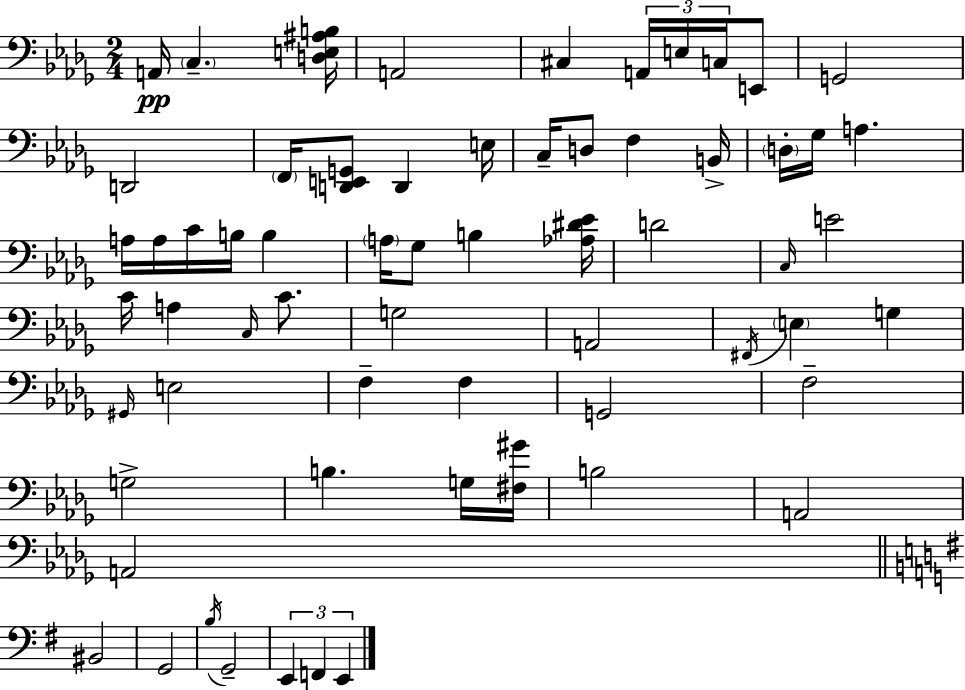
{
  \clef bass
  \numericTimeSignature
  \time 2/4
  \key bes \minor
  a,16\pp \parenthesize c4.-- <d e ais b>16 | a,2 | cis4 \tuplet 3/2 { a,16 e16 c16 } e,8 | g,2 | \break d,2 | \parenthesize f,16 <d, e, g,>8 d,4 e16 | c16-- d8 f4 b,16-> | \parenthesize d16-. ges16 a4. | \break a16 a16 c'16 b16 b4 | \parenthesize a16 ges8 b4 <aes dis' ees'>16 | d'2 | \grace { c16 } e'2 | \break c'16 a4 \grace { c16 } c'8. | g2 | a,2 | \acciaccatura { fis,16 } \parenthesize e4 g4 | \break \grace { gis,16 } e2 | f4-- f4 | g,2 | f2-- | \break g2-> | b4. g16 <fis gis'>16 | b2 | a,2 | \break a,2 | \bar "||" \break \key e \minor bis,2 | g,2 | \acciaccatura { b16 } g,2-- | \tuplet 3/2 { e,4 f,4 e,4 } | \break \bar "|."
}